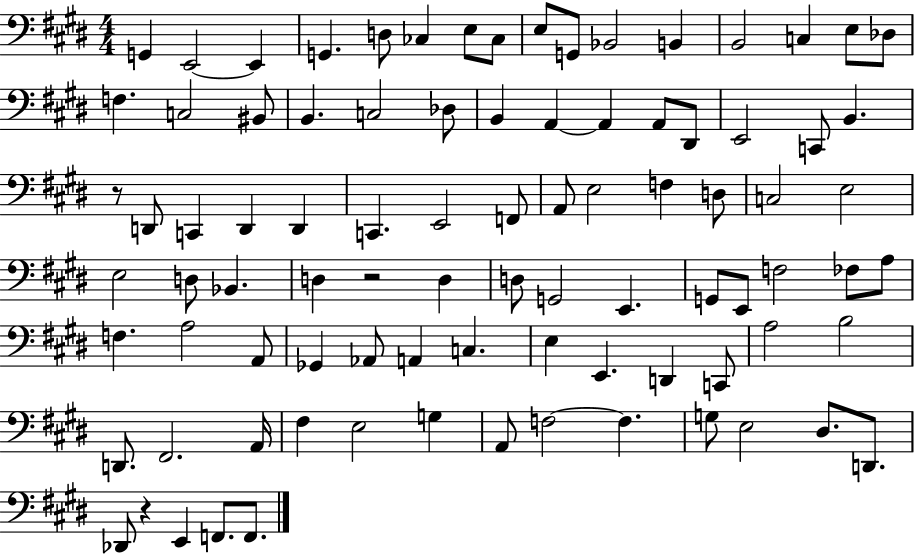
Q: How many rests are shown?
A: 3